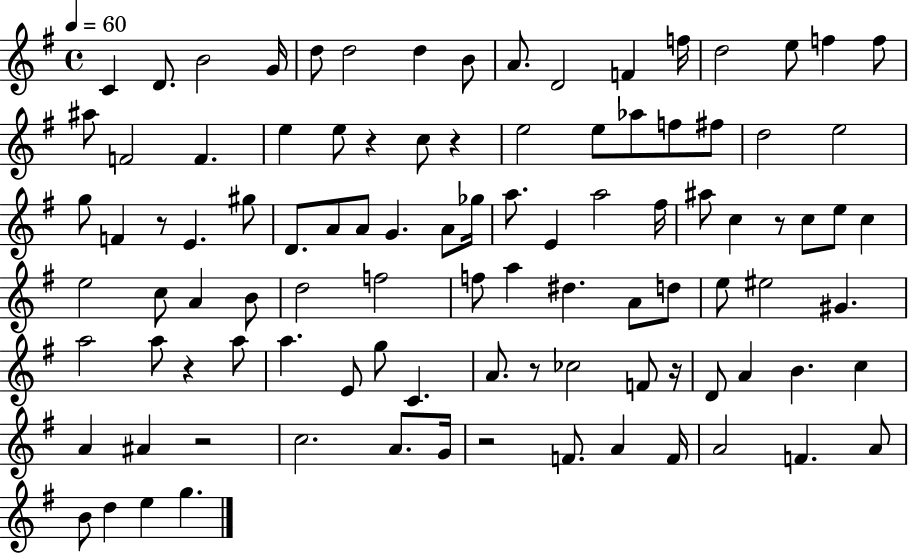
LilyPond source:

{
  \clef treble
  \time 4/4
  \defaultTimeSignature
  \key g \major
  \tempo 4 = 60
  c'4 d'8. b'2 g'16 | d''8 d''2 d''4 b'8 | a'8. d'2 f'4 f''16 | d''2 e''8 f''4 f''8 | \break ais''8 f'2 f'4. | e''4 e''8 r4 c''8 r4 | e''2 e''8 aes''8 f''8 fis''8 | d''2 e''2 | \break g''8 f'4 r8 e'4. gis''8 | d'8. a'8 a'8 g'4. a'8 ges''16 | a''8. e'4 a''2 fis''16 | ais''8 c''4 r8 c''8 e''8 c''4 | \break e''2 c''8 a'4 b'8 | d''2 f''2 | f''8 a''4 dis''4. a'8 d''8 | e''8 eis''2 gis'4. | \break a''2 a''8 r4 a''8 | a''4. e'8 g''8 c'4. | a'8. r8 ces''2 f'8 r16 | d'8 a'4 b'4. c''4 | \break a'4 ais'4 r2 | c''2. a'8. g'16 | r2 f'8. a'4 f'16 | a'2 f'4. a'8 | \break b'8 d''4 e''4 g''4. | \bar "|."
}